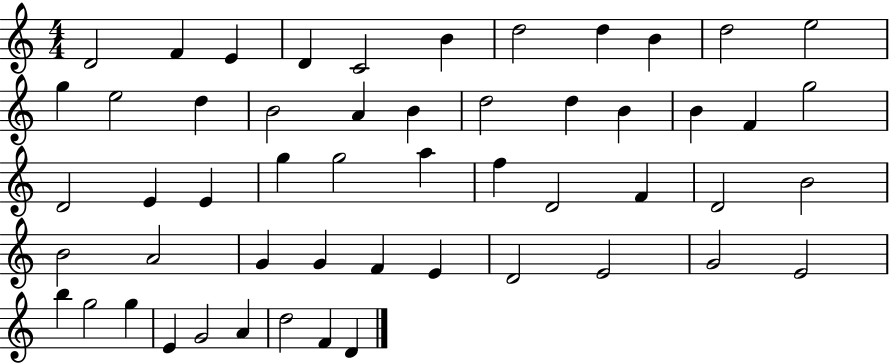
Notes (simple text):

D4/h F4/q E4/q D4/q C4/h B4/q D5/h D5/q B4/q D5/h E5/h G5/q E5/h D5/q B4/h A4/q B4/q D5/h D5/q B4/q B4/q F4/q G5/h D4/h E4/q E4/q G5/q G5/h A5/q F5/q D4/h F4/q D4/h B4/h B4/h A4/h G4/q G4/q F4/q E4/q D4/h E4/h G4/h E4/h B5/q G5/h G5/q E4/q G4/h A4/q D5/h F4/q D4/q